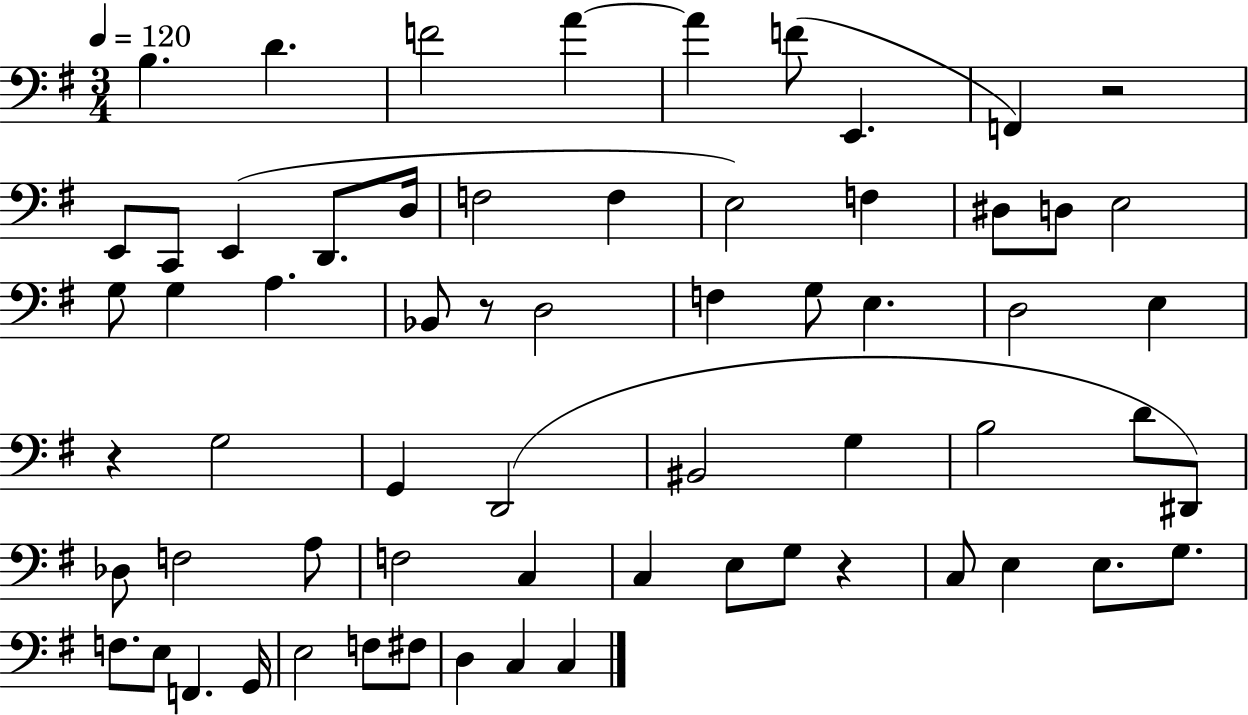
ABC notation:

X:1
T:
M:3/4
L:1/8
Q:1/4=120
K:G clef=bass
B,3 D3 | =F4 A2- | A2 (=F E,,3 | =F,,2) z4 |
E,, C,, (E,,2 D,,3/2 D,/2 | =F,4 =F,2 | E,4) =F,2 | ^D, =D, E,4 |
G, G,2 A,3 | _B,, z D,4 | =F,2 G, E,3 | D,4 E,2 |
z2 G,4 | G,,2 (D,,4 | ^B,,4 G,2 | B,4 D ^D,,) |
_D, =F,4 A, | =F,4 C,2 | C,2 E, G, z2 | C, E,2 E,3/2 G,3/2 |
=F,3/2 E, =F,,3 G,,/2 | E,4 =F, ^F, | D,2 C,2 C,2 |]